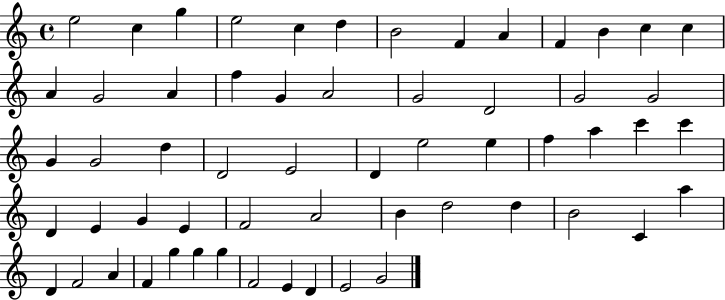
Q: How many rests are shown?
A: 0